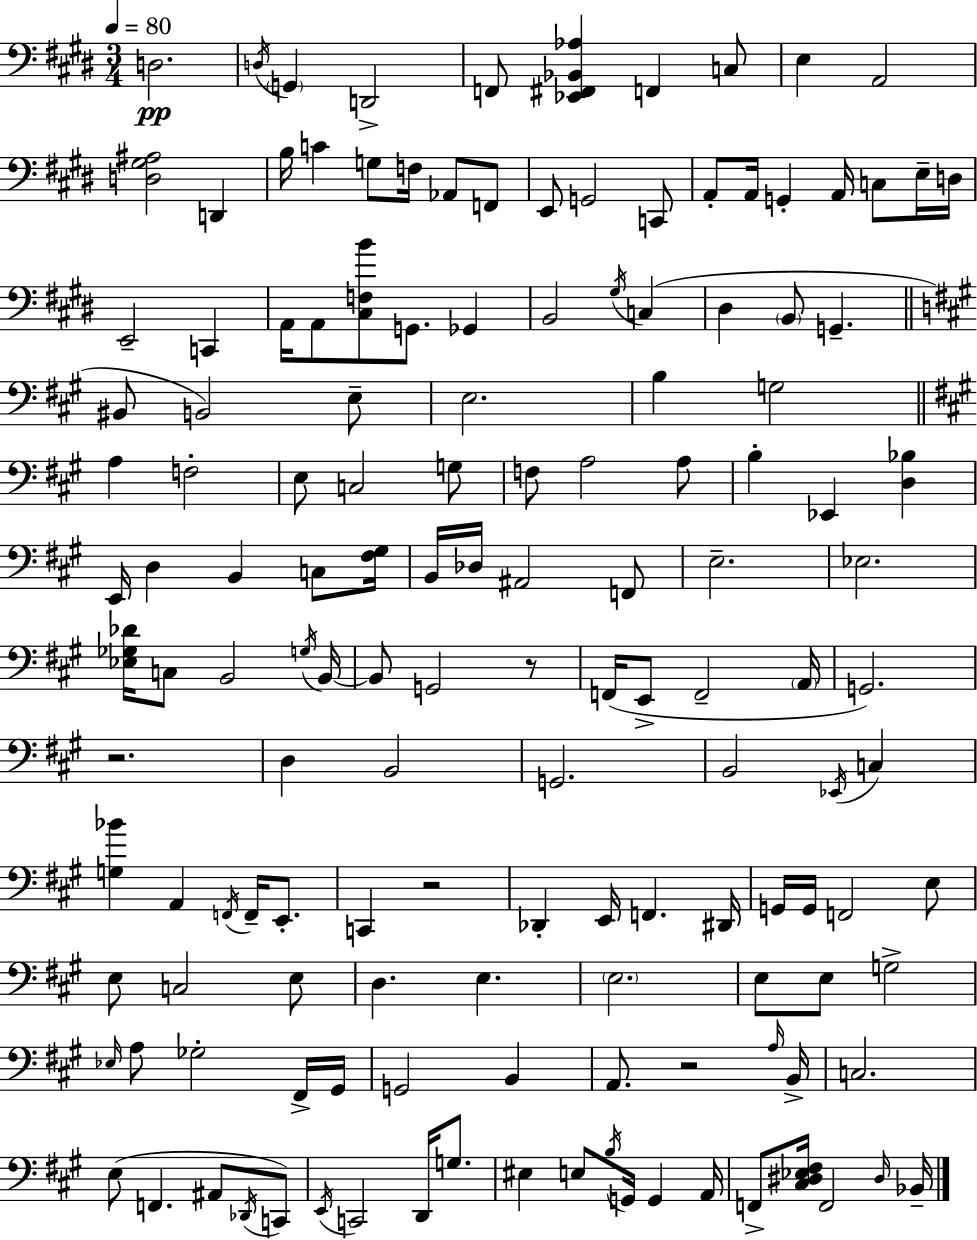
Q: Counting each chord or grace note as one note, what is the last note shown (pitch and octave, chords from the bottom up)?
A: Bb2